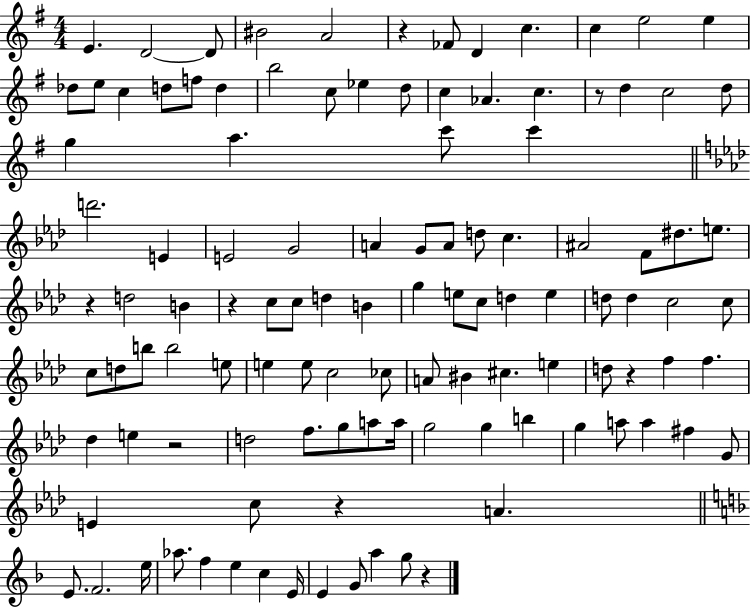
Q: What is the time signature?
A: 4/4